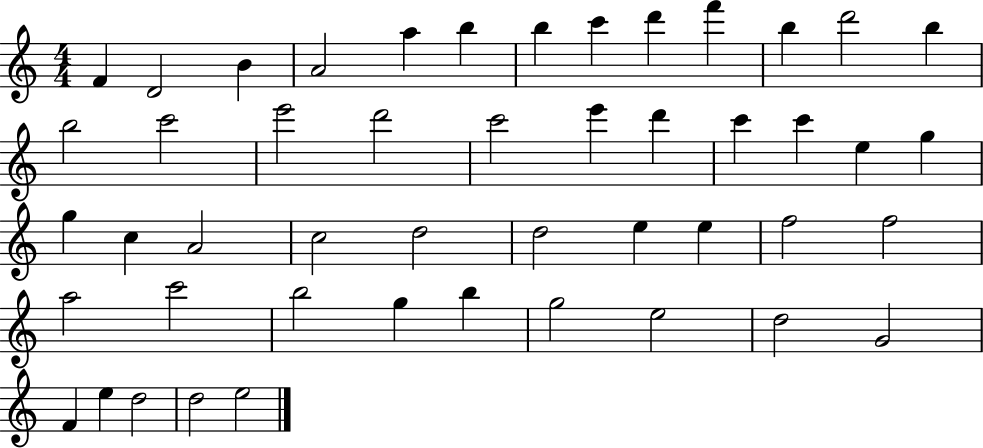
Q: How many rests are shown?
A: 0